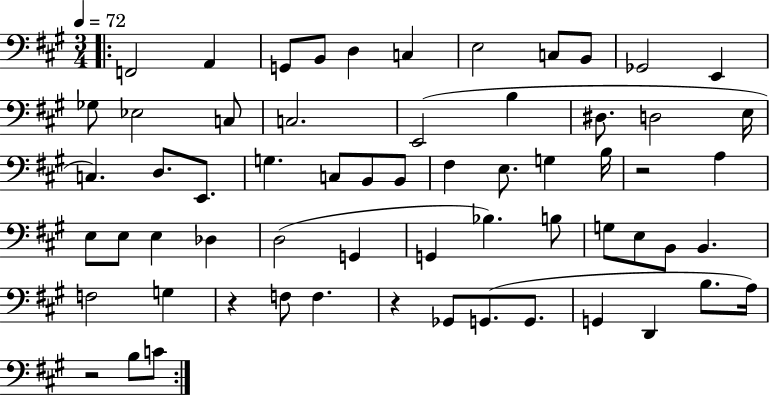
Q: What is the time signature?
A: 3/4